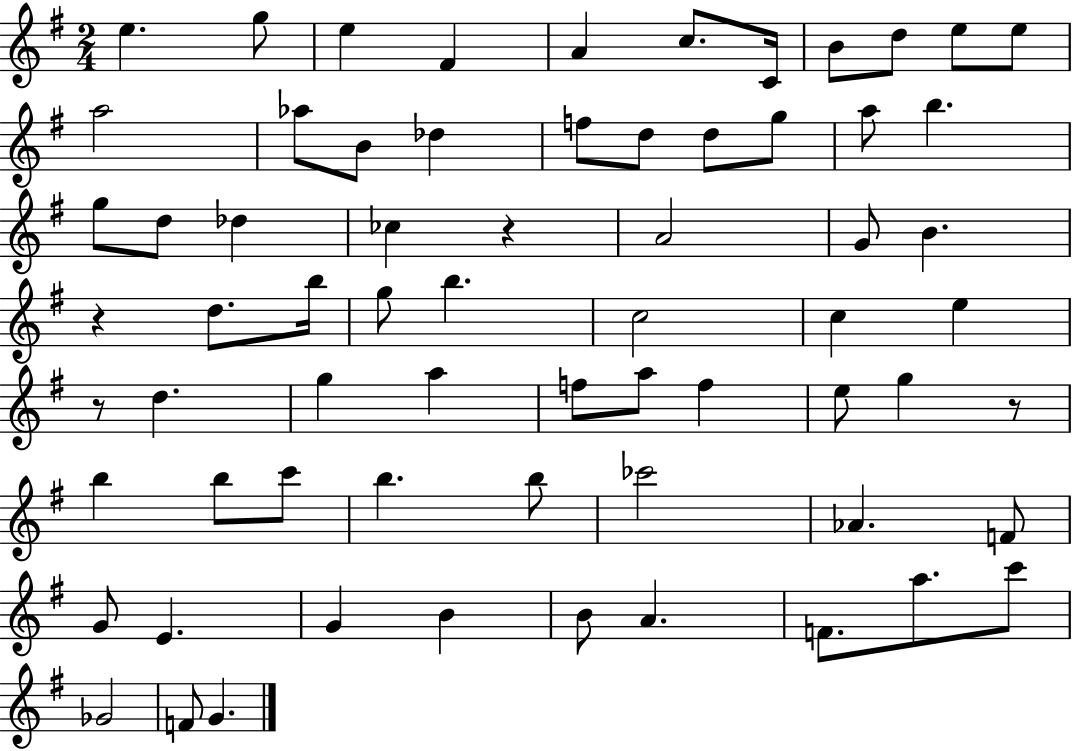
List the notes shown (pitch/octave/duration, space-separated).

E5/q. G5/e E5/q F#4/q A4/q C5/e. C4/s B4/e D5/e E5/e E5/e A5/h Ab5/e B4/e Db5/q F5/e D5/e D5/e G5/e A5/e B5/q. G5/e D5/e Db5/q Cb5/q R/q A4/h G4/e B4/q. R/q D5/e. B5/s G5/e B5/q. C5/h C5/q E5/q R/e D5/q. G5/q A5/q F5/e A5/e F5/q E5/e G5/q R/e B5/q B5/e C6/e B5/q. B5/e Cb6/h Ab4/q. F4/e G4/e E4/q. G4/q B4/q B4/e A4/q. F4/e. A5/e. C6/e Gb4/h F4/e G4/q.